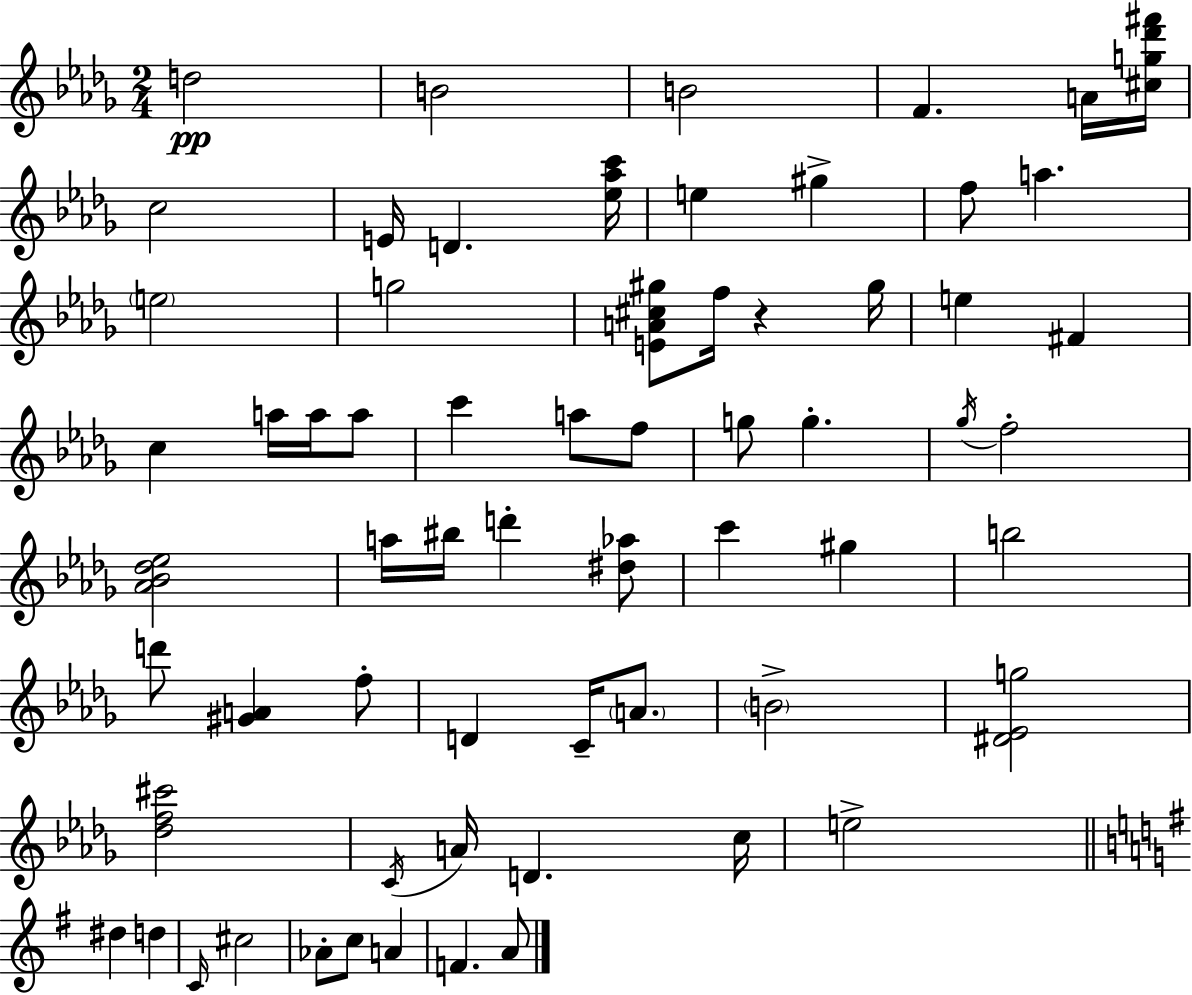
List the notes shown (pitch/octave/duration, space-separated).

D5/h B4/h B4/h F4/q. A4/s [C#5,G5,Db6,F#6]/s C5/h E4/s D4/q. [Eb5,Ab5,C6]/s E5/q G#5/q F5/e A5/q. E5/h G5/h [E4,A4,C#5,G#5]/e F5/s R/q G#5/s E5/q F#4/q C5/q A5/s A5/s A5/e C6/q A5/e F5/e G5/e G5/q. {Gb5/s} F5/h [Ab4,Bb4,Db5,Eb5]/h A5/s B#5/s D6/q [D#5,Ab5]/e C6/q G#5/q B5/h D6/e [G#4,A4]/q F5/e D4/q C4/s A4/e. B4/h [D#4,Eb4,G5]/h [Db5,F5,C#6]/h {C4/s} A4/s D4/q. C5/s E5/h D#5/q D5/q {C4/s} C#5/h Ab4/e C5/e A4/q F4/q. A4/e